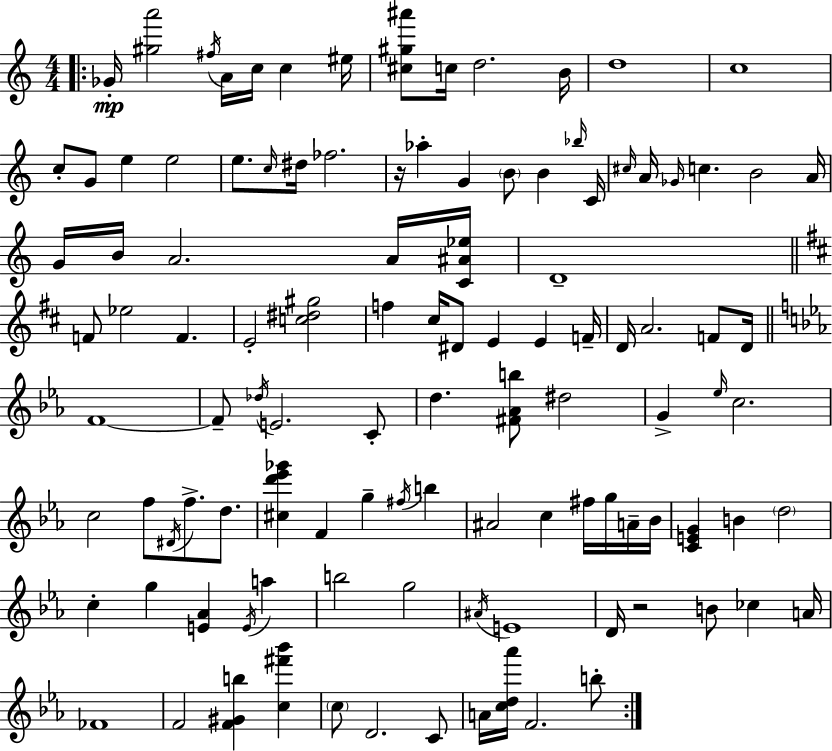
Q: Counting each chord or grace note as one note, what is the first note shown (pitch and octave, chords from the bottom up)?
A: Gb4